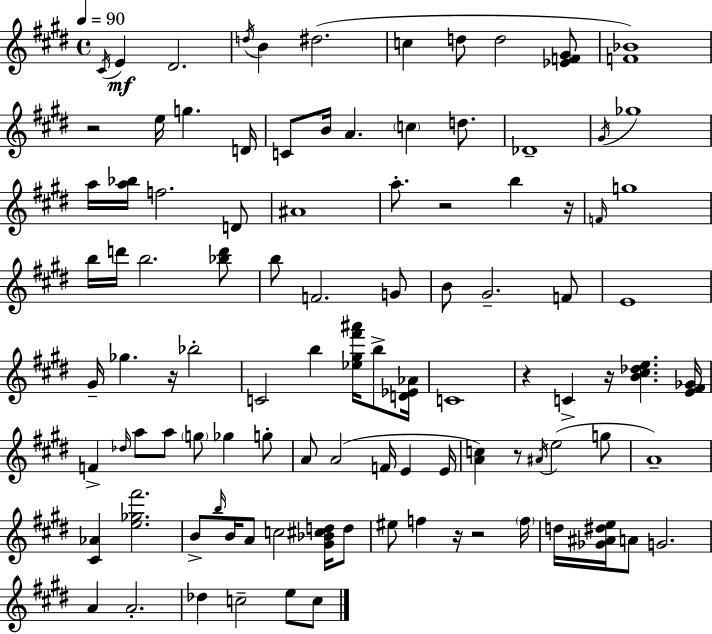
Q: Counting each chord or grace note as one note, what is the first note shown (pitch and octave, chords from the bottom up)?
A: C#4